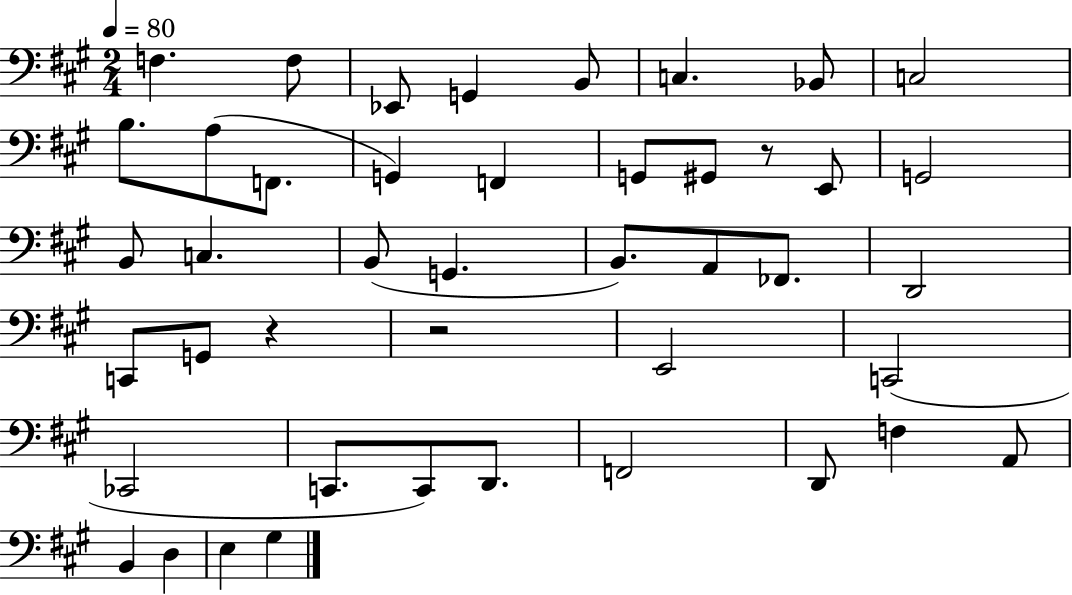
F3/q. F3/e Eb2/e G2/q B2/e C3/q. Bb2/e C3/h B3/e. A3/e F2/e. G2/q F2/q G2/e G#2/e R/e E2/e G2/h B2/e C3/q. B2/e G2/q. B2/e. A2/e Fb2/e. D2/h C2/e G2/e R/q R/h E2/h C2/h Cb2/h C2/e. C2/e D2/e. F2/h D2/e F3/q A2/e B2/q D3/q E3/q G#3/q